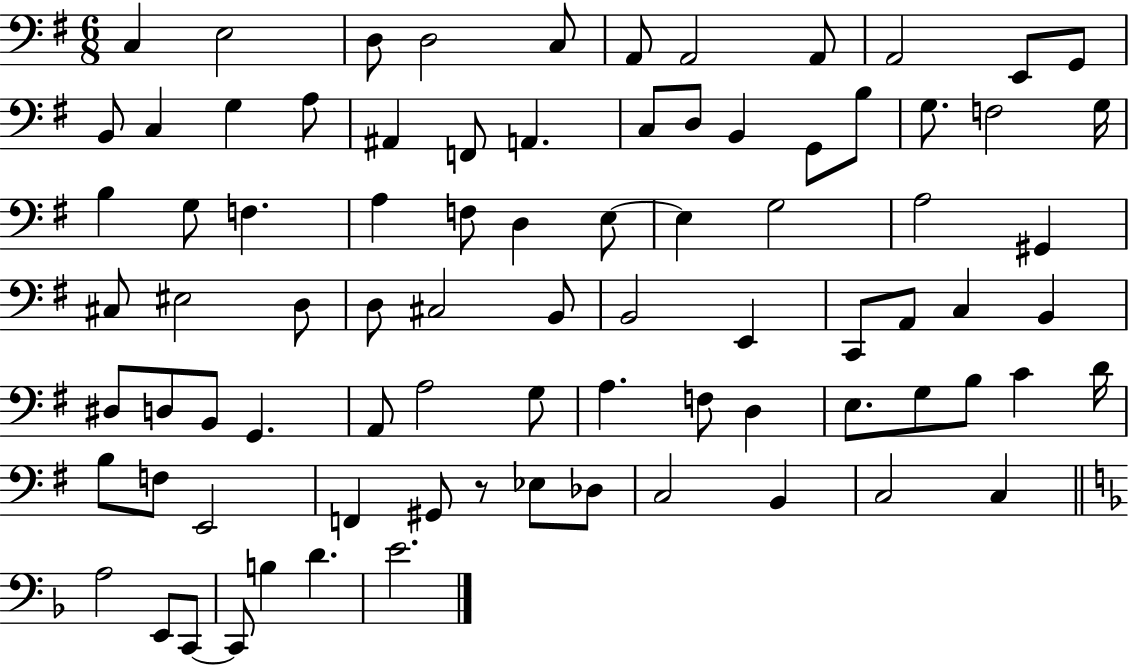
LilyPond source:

{
  \clef bass
  \numericTimeSignature
  \time 6/8
  \key g \major
  c4 e2 | d8 d2 c8 | a,8 a,2 a,8 | a,2 e,8 g,8 | \break b,8 c4 g4 a8 | ais,4 f,8 a,4. | c8 d8 b,4 g,8 b8 | g8. f2 g16 | \break b4 g8 f4. | a4 f8 d4 e8~ | e4 g2 | a2 gis,4 | \break cis8 eis2 d8 | d8 cis2 b,8 | b,2 e,4 | c,8 a,8 c4 b,4 | \break dis8 d8 b,8 g,4. | a,8 a2 g8 | a4. f8 d4 | e8. g8 b8 c'4 d'16 | \break b8 f8 e,2 | f,4 gis,8 r8 ees8 des8 | c2 b,4 | c2 c4 | \break \bar "||" \break \key d \minor a2 e,8 c,8~ | c,8 b4 d'4. | e'2. | \bar "|."
}